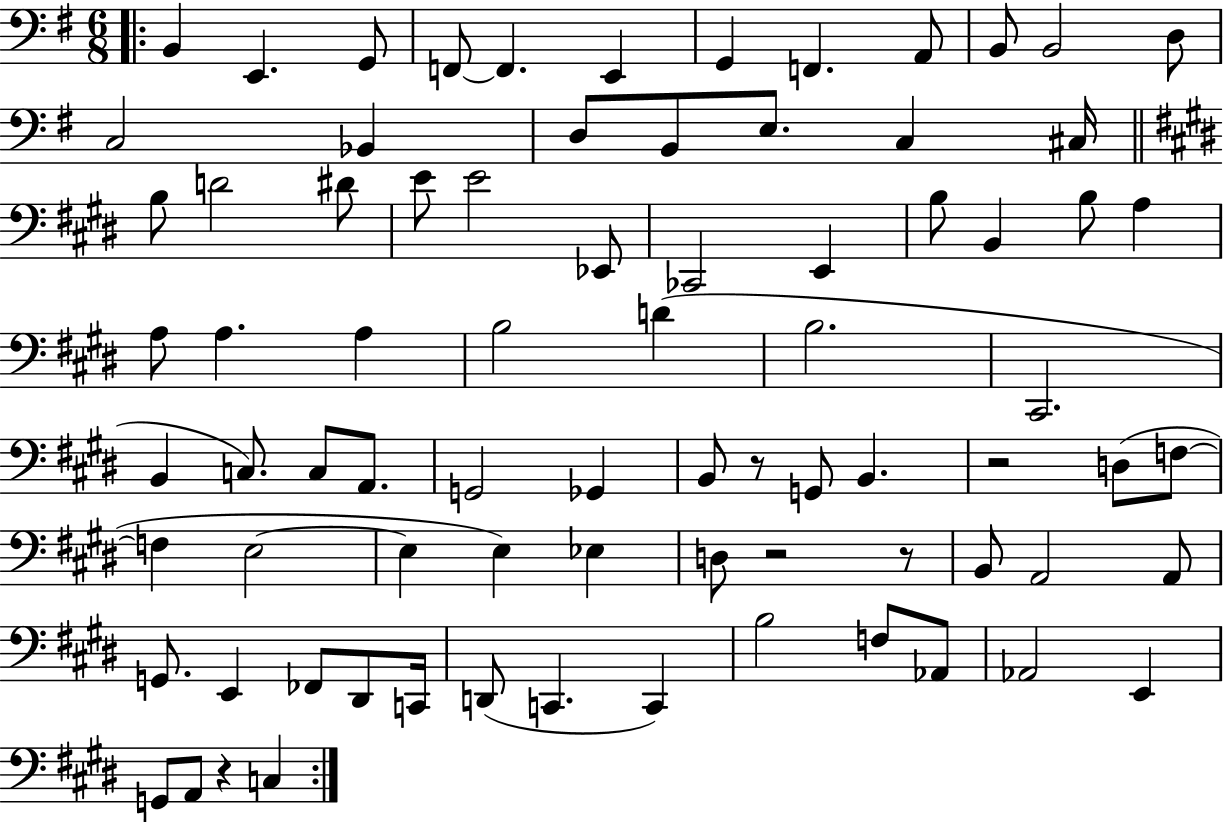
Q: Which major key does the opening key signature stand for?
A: G major